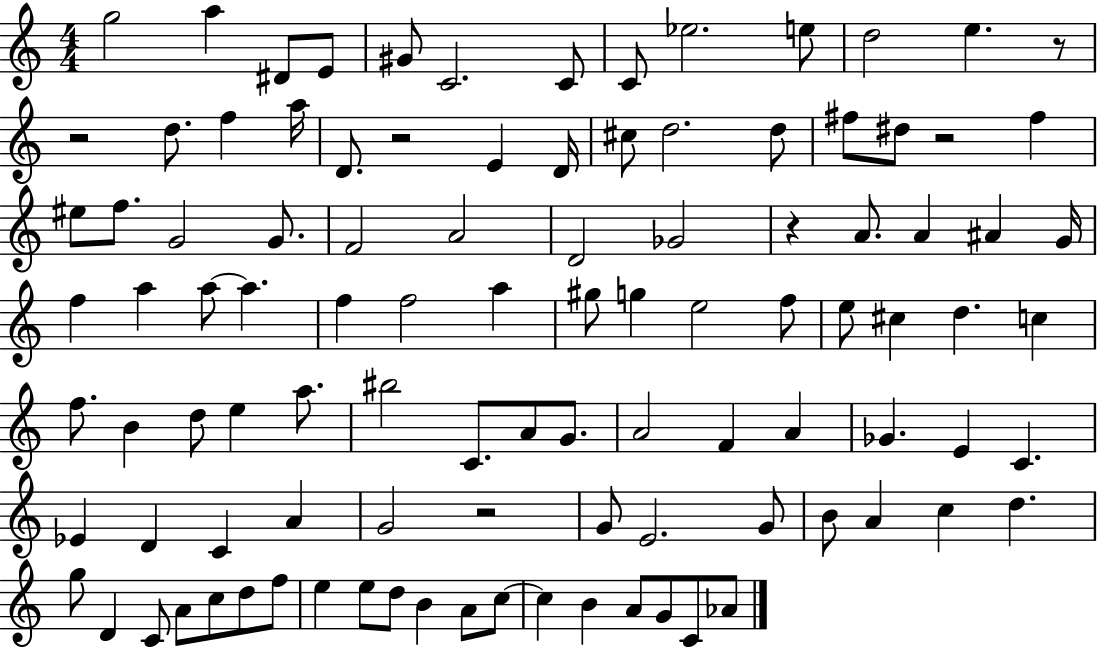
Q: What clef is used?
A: treble